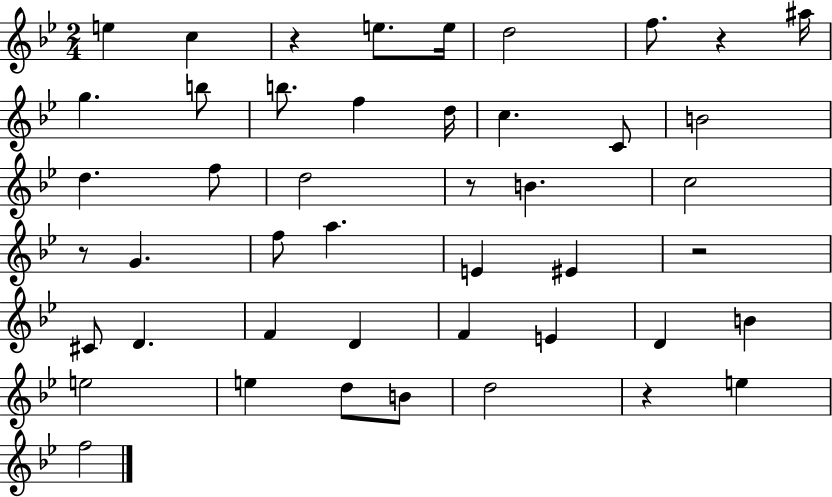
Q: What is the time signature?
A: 2/4